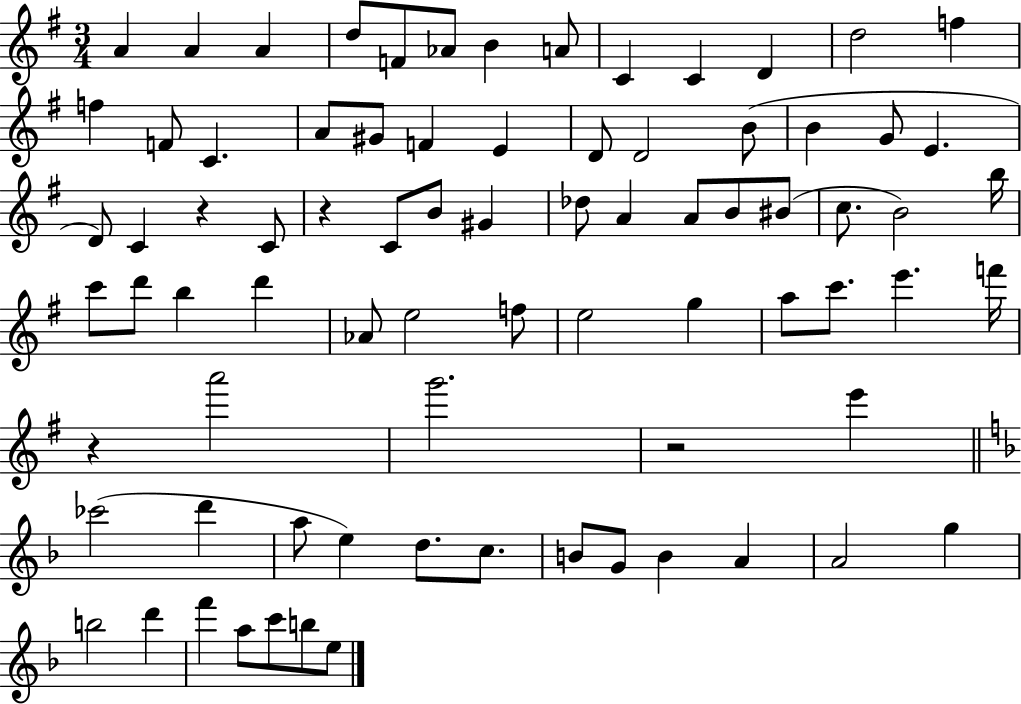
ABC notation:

X:1
T:
M:3/4
L:1/8
K:G
A2 A2 A2 | d =F _A B2 =A | C2 C2 D2 | d4 =f2 |
=f2 =F C3 | A ^G =F2 E2 | D D4 (B | B2 G E3 |
D) C2 z2 C | z2 C B ^G2 | _d A2 A B (^B | c3/2 B4) b/2 |
c' d' b2 d'2 | _A e4 =f | e4 g2 | a c'3/2 e'3 =f'/2 |
z2 a'4 | g'6 | z4 e'2 ||
K:Dm
(_c'4 d'2 | a e2) d3/2 c3/2 | =B G =B2 A2 | A4 g2 |
=b4 d'2 | f'2 a c' =b e |]